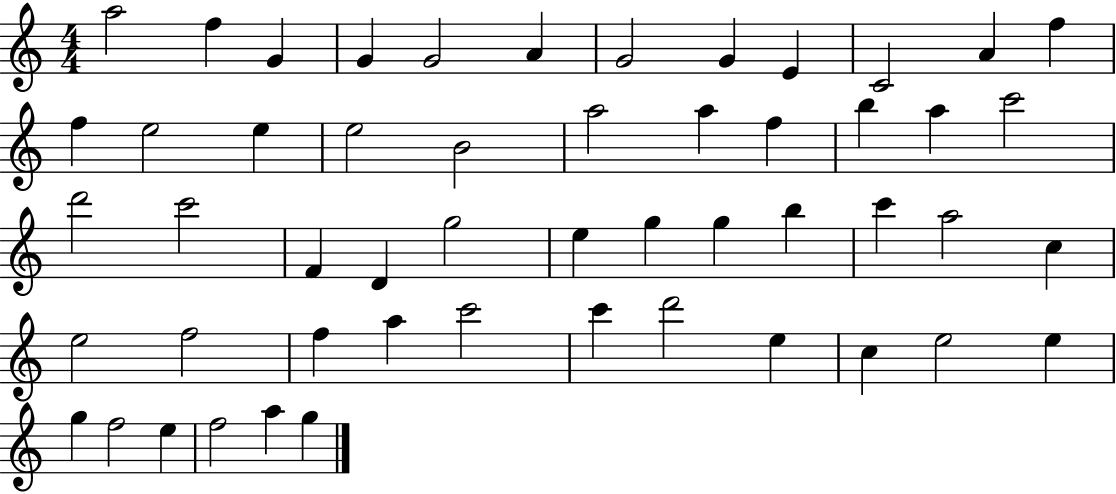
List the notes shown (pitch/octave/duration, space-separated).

A5/h F5/q G4/q G4/q G4/h A4/q G4/h G4/q E4/q C4/h A4/q F5/q F5/q E5/h E5/q E5/h B4/h A5/h A5/q F5/q B5/q A5/q C6/h D6/h C6/h F4/q D4/q G5/h E5/q G5/q G5/q B5/q C6/q A5/h C5/q E5/h F5/h F5/q A5/q C6/h C6/q D6/h E5/q C5/q E5/h E5/q G5/q F5/h E5/q F5/h A5/q G5/q